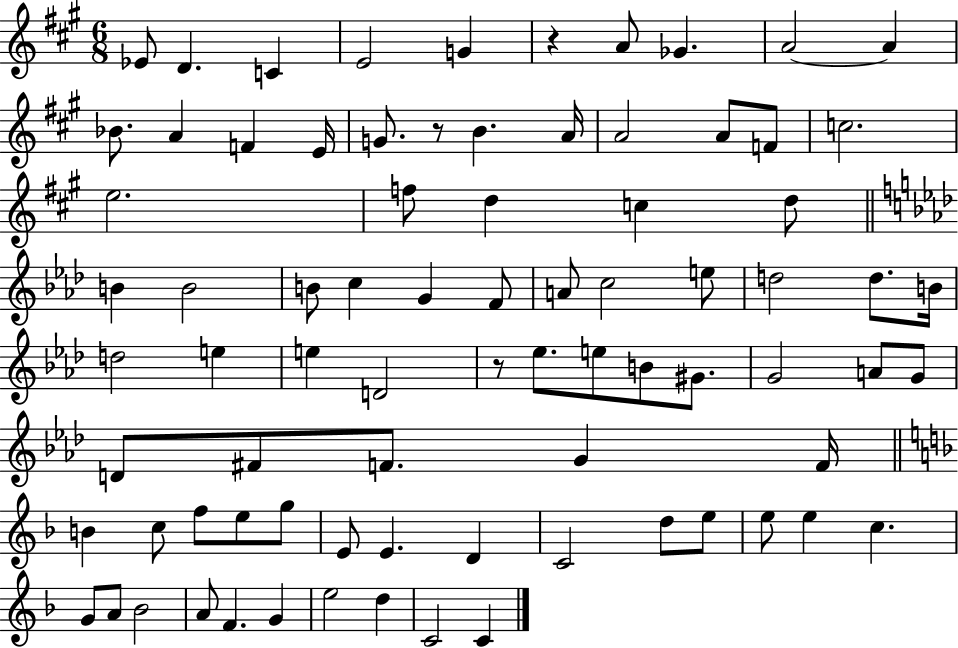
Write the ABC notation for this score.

X:1
T:
M:6/8
L:1/8
K:A
_E D3 =C2 | E4 =G2 | z2 A _G3 | A4- A2 |
_B3/2 A2 =F2 E/2 | =G3/2 z B3 A/2 | A4 A =F | =c6 |
e6 | =f d2 =c2 d ||
K:Fm
=B2 =B4 | =B c2 G2 F | =A c4 =e | =d4 =d3/2 =B/2 |
=d4 =e2 | =e2 =D4 | z e3/2 =e =B ^G3/2 | G4 =A G |
=D ^F =F3/2 G2 =F/2 ||
K:Dm
=B2 c f e g | E E3 D2 | C4 d e | e e2 c3 |
G A B4 | A F3 G2 | e4 d2 | C4 C2 |]